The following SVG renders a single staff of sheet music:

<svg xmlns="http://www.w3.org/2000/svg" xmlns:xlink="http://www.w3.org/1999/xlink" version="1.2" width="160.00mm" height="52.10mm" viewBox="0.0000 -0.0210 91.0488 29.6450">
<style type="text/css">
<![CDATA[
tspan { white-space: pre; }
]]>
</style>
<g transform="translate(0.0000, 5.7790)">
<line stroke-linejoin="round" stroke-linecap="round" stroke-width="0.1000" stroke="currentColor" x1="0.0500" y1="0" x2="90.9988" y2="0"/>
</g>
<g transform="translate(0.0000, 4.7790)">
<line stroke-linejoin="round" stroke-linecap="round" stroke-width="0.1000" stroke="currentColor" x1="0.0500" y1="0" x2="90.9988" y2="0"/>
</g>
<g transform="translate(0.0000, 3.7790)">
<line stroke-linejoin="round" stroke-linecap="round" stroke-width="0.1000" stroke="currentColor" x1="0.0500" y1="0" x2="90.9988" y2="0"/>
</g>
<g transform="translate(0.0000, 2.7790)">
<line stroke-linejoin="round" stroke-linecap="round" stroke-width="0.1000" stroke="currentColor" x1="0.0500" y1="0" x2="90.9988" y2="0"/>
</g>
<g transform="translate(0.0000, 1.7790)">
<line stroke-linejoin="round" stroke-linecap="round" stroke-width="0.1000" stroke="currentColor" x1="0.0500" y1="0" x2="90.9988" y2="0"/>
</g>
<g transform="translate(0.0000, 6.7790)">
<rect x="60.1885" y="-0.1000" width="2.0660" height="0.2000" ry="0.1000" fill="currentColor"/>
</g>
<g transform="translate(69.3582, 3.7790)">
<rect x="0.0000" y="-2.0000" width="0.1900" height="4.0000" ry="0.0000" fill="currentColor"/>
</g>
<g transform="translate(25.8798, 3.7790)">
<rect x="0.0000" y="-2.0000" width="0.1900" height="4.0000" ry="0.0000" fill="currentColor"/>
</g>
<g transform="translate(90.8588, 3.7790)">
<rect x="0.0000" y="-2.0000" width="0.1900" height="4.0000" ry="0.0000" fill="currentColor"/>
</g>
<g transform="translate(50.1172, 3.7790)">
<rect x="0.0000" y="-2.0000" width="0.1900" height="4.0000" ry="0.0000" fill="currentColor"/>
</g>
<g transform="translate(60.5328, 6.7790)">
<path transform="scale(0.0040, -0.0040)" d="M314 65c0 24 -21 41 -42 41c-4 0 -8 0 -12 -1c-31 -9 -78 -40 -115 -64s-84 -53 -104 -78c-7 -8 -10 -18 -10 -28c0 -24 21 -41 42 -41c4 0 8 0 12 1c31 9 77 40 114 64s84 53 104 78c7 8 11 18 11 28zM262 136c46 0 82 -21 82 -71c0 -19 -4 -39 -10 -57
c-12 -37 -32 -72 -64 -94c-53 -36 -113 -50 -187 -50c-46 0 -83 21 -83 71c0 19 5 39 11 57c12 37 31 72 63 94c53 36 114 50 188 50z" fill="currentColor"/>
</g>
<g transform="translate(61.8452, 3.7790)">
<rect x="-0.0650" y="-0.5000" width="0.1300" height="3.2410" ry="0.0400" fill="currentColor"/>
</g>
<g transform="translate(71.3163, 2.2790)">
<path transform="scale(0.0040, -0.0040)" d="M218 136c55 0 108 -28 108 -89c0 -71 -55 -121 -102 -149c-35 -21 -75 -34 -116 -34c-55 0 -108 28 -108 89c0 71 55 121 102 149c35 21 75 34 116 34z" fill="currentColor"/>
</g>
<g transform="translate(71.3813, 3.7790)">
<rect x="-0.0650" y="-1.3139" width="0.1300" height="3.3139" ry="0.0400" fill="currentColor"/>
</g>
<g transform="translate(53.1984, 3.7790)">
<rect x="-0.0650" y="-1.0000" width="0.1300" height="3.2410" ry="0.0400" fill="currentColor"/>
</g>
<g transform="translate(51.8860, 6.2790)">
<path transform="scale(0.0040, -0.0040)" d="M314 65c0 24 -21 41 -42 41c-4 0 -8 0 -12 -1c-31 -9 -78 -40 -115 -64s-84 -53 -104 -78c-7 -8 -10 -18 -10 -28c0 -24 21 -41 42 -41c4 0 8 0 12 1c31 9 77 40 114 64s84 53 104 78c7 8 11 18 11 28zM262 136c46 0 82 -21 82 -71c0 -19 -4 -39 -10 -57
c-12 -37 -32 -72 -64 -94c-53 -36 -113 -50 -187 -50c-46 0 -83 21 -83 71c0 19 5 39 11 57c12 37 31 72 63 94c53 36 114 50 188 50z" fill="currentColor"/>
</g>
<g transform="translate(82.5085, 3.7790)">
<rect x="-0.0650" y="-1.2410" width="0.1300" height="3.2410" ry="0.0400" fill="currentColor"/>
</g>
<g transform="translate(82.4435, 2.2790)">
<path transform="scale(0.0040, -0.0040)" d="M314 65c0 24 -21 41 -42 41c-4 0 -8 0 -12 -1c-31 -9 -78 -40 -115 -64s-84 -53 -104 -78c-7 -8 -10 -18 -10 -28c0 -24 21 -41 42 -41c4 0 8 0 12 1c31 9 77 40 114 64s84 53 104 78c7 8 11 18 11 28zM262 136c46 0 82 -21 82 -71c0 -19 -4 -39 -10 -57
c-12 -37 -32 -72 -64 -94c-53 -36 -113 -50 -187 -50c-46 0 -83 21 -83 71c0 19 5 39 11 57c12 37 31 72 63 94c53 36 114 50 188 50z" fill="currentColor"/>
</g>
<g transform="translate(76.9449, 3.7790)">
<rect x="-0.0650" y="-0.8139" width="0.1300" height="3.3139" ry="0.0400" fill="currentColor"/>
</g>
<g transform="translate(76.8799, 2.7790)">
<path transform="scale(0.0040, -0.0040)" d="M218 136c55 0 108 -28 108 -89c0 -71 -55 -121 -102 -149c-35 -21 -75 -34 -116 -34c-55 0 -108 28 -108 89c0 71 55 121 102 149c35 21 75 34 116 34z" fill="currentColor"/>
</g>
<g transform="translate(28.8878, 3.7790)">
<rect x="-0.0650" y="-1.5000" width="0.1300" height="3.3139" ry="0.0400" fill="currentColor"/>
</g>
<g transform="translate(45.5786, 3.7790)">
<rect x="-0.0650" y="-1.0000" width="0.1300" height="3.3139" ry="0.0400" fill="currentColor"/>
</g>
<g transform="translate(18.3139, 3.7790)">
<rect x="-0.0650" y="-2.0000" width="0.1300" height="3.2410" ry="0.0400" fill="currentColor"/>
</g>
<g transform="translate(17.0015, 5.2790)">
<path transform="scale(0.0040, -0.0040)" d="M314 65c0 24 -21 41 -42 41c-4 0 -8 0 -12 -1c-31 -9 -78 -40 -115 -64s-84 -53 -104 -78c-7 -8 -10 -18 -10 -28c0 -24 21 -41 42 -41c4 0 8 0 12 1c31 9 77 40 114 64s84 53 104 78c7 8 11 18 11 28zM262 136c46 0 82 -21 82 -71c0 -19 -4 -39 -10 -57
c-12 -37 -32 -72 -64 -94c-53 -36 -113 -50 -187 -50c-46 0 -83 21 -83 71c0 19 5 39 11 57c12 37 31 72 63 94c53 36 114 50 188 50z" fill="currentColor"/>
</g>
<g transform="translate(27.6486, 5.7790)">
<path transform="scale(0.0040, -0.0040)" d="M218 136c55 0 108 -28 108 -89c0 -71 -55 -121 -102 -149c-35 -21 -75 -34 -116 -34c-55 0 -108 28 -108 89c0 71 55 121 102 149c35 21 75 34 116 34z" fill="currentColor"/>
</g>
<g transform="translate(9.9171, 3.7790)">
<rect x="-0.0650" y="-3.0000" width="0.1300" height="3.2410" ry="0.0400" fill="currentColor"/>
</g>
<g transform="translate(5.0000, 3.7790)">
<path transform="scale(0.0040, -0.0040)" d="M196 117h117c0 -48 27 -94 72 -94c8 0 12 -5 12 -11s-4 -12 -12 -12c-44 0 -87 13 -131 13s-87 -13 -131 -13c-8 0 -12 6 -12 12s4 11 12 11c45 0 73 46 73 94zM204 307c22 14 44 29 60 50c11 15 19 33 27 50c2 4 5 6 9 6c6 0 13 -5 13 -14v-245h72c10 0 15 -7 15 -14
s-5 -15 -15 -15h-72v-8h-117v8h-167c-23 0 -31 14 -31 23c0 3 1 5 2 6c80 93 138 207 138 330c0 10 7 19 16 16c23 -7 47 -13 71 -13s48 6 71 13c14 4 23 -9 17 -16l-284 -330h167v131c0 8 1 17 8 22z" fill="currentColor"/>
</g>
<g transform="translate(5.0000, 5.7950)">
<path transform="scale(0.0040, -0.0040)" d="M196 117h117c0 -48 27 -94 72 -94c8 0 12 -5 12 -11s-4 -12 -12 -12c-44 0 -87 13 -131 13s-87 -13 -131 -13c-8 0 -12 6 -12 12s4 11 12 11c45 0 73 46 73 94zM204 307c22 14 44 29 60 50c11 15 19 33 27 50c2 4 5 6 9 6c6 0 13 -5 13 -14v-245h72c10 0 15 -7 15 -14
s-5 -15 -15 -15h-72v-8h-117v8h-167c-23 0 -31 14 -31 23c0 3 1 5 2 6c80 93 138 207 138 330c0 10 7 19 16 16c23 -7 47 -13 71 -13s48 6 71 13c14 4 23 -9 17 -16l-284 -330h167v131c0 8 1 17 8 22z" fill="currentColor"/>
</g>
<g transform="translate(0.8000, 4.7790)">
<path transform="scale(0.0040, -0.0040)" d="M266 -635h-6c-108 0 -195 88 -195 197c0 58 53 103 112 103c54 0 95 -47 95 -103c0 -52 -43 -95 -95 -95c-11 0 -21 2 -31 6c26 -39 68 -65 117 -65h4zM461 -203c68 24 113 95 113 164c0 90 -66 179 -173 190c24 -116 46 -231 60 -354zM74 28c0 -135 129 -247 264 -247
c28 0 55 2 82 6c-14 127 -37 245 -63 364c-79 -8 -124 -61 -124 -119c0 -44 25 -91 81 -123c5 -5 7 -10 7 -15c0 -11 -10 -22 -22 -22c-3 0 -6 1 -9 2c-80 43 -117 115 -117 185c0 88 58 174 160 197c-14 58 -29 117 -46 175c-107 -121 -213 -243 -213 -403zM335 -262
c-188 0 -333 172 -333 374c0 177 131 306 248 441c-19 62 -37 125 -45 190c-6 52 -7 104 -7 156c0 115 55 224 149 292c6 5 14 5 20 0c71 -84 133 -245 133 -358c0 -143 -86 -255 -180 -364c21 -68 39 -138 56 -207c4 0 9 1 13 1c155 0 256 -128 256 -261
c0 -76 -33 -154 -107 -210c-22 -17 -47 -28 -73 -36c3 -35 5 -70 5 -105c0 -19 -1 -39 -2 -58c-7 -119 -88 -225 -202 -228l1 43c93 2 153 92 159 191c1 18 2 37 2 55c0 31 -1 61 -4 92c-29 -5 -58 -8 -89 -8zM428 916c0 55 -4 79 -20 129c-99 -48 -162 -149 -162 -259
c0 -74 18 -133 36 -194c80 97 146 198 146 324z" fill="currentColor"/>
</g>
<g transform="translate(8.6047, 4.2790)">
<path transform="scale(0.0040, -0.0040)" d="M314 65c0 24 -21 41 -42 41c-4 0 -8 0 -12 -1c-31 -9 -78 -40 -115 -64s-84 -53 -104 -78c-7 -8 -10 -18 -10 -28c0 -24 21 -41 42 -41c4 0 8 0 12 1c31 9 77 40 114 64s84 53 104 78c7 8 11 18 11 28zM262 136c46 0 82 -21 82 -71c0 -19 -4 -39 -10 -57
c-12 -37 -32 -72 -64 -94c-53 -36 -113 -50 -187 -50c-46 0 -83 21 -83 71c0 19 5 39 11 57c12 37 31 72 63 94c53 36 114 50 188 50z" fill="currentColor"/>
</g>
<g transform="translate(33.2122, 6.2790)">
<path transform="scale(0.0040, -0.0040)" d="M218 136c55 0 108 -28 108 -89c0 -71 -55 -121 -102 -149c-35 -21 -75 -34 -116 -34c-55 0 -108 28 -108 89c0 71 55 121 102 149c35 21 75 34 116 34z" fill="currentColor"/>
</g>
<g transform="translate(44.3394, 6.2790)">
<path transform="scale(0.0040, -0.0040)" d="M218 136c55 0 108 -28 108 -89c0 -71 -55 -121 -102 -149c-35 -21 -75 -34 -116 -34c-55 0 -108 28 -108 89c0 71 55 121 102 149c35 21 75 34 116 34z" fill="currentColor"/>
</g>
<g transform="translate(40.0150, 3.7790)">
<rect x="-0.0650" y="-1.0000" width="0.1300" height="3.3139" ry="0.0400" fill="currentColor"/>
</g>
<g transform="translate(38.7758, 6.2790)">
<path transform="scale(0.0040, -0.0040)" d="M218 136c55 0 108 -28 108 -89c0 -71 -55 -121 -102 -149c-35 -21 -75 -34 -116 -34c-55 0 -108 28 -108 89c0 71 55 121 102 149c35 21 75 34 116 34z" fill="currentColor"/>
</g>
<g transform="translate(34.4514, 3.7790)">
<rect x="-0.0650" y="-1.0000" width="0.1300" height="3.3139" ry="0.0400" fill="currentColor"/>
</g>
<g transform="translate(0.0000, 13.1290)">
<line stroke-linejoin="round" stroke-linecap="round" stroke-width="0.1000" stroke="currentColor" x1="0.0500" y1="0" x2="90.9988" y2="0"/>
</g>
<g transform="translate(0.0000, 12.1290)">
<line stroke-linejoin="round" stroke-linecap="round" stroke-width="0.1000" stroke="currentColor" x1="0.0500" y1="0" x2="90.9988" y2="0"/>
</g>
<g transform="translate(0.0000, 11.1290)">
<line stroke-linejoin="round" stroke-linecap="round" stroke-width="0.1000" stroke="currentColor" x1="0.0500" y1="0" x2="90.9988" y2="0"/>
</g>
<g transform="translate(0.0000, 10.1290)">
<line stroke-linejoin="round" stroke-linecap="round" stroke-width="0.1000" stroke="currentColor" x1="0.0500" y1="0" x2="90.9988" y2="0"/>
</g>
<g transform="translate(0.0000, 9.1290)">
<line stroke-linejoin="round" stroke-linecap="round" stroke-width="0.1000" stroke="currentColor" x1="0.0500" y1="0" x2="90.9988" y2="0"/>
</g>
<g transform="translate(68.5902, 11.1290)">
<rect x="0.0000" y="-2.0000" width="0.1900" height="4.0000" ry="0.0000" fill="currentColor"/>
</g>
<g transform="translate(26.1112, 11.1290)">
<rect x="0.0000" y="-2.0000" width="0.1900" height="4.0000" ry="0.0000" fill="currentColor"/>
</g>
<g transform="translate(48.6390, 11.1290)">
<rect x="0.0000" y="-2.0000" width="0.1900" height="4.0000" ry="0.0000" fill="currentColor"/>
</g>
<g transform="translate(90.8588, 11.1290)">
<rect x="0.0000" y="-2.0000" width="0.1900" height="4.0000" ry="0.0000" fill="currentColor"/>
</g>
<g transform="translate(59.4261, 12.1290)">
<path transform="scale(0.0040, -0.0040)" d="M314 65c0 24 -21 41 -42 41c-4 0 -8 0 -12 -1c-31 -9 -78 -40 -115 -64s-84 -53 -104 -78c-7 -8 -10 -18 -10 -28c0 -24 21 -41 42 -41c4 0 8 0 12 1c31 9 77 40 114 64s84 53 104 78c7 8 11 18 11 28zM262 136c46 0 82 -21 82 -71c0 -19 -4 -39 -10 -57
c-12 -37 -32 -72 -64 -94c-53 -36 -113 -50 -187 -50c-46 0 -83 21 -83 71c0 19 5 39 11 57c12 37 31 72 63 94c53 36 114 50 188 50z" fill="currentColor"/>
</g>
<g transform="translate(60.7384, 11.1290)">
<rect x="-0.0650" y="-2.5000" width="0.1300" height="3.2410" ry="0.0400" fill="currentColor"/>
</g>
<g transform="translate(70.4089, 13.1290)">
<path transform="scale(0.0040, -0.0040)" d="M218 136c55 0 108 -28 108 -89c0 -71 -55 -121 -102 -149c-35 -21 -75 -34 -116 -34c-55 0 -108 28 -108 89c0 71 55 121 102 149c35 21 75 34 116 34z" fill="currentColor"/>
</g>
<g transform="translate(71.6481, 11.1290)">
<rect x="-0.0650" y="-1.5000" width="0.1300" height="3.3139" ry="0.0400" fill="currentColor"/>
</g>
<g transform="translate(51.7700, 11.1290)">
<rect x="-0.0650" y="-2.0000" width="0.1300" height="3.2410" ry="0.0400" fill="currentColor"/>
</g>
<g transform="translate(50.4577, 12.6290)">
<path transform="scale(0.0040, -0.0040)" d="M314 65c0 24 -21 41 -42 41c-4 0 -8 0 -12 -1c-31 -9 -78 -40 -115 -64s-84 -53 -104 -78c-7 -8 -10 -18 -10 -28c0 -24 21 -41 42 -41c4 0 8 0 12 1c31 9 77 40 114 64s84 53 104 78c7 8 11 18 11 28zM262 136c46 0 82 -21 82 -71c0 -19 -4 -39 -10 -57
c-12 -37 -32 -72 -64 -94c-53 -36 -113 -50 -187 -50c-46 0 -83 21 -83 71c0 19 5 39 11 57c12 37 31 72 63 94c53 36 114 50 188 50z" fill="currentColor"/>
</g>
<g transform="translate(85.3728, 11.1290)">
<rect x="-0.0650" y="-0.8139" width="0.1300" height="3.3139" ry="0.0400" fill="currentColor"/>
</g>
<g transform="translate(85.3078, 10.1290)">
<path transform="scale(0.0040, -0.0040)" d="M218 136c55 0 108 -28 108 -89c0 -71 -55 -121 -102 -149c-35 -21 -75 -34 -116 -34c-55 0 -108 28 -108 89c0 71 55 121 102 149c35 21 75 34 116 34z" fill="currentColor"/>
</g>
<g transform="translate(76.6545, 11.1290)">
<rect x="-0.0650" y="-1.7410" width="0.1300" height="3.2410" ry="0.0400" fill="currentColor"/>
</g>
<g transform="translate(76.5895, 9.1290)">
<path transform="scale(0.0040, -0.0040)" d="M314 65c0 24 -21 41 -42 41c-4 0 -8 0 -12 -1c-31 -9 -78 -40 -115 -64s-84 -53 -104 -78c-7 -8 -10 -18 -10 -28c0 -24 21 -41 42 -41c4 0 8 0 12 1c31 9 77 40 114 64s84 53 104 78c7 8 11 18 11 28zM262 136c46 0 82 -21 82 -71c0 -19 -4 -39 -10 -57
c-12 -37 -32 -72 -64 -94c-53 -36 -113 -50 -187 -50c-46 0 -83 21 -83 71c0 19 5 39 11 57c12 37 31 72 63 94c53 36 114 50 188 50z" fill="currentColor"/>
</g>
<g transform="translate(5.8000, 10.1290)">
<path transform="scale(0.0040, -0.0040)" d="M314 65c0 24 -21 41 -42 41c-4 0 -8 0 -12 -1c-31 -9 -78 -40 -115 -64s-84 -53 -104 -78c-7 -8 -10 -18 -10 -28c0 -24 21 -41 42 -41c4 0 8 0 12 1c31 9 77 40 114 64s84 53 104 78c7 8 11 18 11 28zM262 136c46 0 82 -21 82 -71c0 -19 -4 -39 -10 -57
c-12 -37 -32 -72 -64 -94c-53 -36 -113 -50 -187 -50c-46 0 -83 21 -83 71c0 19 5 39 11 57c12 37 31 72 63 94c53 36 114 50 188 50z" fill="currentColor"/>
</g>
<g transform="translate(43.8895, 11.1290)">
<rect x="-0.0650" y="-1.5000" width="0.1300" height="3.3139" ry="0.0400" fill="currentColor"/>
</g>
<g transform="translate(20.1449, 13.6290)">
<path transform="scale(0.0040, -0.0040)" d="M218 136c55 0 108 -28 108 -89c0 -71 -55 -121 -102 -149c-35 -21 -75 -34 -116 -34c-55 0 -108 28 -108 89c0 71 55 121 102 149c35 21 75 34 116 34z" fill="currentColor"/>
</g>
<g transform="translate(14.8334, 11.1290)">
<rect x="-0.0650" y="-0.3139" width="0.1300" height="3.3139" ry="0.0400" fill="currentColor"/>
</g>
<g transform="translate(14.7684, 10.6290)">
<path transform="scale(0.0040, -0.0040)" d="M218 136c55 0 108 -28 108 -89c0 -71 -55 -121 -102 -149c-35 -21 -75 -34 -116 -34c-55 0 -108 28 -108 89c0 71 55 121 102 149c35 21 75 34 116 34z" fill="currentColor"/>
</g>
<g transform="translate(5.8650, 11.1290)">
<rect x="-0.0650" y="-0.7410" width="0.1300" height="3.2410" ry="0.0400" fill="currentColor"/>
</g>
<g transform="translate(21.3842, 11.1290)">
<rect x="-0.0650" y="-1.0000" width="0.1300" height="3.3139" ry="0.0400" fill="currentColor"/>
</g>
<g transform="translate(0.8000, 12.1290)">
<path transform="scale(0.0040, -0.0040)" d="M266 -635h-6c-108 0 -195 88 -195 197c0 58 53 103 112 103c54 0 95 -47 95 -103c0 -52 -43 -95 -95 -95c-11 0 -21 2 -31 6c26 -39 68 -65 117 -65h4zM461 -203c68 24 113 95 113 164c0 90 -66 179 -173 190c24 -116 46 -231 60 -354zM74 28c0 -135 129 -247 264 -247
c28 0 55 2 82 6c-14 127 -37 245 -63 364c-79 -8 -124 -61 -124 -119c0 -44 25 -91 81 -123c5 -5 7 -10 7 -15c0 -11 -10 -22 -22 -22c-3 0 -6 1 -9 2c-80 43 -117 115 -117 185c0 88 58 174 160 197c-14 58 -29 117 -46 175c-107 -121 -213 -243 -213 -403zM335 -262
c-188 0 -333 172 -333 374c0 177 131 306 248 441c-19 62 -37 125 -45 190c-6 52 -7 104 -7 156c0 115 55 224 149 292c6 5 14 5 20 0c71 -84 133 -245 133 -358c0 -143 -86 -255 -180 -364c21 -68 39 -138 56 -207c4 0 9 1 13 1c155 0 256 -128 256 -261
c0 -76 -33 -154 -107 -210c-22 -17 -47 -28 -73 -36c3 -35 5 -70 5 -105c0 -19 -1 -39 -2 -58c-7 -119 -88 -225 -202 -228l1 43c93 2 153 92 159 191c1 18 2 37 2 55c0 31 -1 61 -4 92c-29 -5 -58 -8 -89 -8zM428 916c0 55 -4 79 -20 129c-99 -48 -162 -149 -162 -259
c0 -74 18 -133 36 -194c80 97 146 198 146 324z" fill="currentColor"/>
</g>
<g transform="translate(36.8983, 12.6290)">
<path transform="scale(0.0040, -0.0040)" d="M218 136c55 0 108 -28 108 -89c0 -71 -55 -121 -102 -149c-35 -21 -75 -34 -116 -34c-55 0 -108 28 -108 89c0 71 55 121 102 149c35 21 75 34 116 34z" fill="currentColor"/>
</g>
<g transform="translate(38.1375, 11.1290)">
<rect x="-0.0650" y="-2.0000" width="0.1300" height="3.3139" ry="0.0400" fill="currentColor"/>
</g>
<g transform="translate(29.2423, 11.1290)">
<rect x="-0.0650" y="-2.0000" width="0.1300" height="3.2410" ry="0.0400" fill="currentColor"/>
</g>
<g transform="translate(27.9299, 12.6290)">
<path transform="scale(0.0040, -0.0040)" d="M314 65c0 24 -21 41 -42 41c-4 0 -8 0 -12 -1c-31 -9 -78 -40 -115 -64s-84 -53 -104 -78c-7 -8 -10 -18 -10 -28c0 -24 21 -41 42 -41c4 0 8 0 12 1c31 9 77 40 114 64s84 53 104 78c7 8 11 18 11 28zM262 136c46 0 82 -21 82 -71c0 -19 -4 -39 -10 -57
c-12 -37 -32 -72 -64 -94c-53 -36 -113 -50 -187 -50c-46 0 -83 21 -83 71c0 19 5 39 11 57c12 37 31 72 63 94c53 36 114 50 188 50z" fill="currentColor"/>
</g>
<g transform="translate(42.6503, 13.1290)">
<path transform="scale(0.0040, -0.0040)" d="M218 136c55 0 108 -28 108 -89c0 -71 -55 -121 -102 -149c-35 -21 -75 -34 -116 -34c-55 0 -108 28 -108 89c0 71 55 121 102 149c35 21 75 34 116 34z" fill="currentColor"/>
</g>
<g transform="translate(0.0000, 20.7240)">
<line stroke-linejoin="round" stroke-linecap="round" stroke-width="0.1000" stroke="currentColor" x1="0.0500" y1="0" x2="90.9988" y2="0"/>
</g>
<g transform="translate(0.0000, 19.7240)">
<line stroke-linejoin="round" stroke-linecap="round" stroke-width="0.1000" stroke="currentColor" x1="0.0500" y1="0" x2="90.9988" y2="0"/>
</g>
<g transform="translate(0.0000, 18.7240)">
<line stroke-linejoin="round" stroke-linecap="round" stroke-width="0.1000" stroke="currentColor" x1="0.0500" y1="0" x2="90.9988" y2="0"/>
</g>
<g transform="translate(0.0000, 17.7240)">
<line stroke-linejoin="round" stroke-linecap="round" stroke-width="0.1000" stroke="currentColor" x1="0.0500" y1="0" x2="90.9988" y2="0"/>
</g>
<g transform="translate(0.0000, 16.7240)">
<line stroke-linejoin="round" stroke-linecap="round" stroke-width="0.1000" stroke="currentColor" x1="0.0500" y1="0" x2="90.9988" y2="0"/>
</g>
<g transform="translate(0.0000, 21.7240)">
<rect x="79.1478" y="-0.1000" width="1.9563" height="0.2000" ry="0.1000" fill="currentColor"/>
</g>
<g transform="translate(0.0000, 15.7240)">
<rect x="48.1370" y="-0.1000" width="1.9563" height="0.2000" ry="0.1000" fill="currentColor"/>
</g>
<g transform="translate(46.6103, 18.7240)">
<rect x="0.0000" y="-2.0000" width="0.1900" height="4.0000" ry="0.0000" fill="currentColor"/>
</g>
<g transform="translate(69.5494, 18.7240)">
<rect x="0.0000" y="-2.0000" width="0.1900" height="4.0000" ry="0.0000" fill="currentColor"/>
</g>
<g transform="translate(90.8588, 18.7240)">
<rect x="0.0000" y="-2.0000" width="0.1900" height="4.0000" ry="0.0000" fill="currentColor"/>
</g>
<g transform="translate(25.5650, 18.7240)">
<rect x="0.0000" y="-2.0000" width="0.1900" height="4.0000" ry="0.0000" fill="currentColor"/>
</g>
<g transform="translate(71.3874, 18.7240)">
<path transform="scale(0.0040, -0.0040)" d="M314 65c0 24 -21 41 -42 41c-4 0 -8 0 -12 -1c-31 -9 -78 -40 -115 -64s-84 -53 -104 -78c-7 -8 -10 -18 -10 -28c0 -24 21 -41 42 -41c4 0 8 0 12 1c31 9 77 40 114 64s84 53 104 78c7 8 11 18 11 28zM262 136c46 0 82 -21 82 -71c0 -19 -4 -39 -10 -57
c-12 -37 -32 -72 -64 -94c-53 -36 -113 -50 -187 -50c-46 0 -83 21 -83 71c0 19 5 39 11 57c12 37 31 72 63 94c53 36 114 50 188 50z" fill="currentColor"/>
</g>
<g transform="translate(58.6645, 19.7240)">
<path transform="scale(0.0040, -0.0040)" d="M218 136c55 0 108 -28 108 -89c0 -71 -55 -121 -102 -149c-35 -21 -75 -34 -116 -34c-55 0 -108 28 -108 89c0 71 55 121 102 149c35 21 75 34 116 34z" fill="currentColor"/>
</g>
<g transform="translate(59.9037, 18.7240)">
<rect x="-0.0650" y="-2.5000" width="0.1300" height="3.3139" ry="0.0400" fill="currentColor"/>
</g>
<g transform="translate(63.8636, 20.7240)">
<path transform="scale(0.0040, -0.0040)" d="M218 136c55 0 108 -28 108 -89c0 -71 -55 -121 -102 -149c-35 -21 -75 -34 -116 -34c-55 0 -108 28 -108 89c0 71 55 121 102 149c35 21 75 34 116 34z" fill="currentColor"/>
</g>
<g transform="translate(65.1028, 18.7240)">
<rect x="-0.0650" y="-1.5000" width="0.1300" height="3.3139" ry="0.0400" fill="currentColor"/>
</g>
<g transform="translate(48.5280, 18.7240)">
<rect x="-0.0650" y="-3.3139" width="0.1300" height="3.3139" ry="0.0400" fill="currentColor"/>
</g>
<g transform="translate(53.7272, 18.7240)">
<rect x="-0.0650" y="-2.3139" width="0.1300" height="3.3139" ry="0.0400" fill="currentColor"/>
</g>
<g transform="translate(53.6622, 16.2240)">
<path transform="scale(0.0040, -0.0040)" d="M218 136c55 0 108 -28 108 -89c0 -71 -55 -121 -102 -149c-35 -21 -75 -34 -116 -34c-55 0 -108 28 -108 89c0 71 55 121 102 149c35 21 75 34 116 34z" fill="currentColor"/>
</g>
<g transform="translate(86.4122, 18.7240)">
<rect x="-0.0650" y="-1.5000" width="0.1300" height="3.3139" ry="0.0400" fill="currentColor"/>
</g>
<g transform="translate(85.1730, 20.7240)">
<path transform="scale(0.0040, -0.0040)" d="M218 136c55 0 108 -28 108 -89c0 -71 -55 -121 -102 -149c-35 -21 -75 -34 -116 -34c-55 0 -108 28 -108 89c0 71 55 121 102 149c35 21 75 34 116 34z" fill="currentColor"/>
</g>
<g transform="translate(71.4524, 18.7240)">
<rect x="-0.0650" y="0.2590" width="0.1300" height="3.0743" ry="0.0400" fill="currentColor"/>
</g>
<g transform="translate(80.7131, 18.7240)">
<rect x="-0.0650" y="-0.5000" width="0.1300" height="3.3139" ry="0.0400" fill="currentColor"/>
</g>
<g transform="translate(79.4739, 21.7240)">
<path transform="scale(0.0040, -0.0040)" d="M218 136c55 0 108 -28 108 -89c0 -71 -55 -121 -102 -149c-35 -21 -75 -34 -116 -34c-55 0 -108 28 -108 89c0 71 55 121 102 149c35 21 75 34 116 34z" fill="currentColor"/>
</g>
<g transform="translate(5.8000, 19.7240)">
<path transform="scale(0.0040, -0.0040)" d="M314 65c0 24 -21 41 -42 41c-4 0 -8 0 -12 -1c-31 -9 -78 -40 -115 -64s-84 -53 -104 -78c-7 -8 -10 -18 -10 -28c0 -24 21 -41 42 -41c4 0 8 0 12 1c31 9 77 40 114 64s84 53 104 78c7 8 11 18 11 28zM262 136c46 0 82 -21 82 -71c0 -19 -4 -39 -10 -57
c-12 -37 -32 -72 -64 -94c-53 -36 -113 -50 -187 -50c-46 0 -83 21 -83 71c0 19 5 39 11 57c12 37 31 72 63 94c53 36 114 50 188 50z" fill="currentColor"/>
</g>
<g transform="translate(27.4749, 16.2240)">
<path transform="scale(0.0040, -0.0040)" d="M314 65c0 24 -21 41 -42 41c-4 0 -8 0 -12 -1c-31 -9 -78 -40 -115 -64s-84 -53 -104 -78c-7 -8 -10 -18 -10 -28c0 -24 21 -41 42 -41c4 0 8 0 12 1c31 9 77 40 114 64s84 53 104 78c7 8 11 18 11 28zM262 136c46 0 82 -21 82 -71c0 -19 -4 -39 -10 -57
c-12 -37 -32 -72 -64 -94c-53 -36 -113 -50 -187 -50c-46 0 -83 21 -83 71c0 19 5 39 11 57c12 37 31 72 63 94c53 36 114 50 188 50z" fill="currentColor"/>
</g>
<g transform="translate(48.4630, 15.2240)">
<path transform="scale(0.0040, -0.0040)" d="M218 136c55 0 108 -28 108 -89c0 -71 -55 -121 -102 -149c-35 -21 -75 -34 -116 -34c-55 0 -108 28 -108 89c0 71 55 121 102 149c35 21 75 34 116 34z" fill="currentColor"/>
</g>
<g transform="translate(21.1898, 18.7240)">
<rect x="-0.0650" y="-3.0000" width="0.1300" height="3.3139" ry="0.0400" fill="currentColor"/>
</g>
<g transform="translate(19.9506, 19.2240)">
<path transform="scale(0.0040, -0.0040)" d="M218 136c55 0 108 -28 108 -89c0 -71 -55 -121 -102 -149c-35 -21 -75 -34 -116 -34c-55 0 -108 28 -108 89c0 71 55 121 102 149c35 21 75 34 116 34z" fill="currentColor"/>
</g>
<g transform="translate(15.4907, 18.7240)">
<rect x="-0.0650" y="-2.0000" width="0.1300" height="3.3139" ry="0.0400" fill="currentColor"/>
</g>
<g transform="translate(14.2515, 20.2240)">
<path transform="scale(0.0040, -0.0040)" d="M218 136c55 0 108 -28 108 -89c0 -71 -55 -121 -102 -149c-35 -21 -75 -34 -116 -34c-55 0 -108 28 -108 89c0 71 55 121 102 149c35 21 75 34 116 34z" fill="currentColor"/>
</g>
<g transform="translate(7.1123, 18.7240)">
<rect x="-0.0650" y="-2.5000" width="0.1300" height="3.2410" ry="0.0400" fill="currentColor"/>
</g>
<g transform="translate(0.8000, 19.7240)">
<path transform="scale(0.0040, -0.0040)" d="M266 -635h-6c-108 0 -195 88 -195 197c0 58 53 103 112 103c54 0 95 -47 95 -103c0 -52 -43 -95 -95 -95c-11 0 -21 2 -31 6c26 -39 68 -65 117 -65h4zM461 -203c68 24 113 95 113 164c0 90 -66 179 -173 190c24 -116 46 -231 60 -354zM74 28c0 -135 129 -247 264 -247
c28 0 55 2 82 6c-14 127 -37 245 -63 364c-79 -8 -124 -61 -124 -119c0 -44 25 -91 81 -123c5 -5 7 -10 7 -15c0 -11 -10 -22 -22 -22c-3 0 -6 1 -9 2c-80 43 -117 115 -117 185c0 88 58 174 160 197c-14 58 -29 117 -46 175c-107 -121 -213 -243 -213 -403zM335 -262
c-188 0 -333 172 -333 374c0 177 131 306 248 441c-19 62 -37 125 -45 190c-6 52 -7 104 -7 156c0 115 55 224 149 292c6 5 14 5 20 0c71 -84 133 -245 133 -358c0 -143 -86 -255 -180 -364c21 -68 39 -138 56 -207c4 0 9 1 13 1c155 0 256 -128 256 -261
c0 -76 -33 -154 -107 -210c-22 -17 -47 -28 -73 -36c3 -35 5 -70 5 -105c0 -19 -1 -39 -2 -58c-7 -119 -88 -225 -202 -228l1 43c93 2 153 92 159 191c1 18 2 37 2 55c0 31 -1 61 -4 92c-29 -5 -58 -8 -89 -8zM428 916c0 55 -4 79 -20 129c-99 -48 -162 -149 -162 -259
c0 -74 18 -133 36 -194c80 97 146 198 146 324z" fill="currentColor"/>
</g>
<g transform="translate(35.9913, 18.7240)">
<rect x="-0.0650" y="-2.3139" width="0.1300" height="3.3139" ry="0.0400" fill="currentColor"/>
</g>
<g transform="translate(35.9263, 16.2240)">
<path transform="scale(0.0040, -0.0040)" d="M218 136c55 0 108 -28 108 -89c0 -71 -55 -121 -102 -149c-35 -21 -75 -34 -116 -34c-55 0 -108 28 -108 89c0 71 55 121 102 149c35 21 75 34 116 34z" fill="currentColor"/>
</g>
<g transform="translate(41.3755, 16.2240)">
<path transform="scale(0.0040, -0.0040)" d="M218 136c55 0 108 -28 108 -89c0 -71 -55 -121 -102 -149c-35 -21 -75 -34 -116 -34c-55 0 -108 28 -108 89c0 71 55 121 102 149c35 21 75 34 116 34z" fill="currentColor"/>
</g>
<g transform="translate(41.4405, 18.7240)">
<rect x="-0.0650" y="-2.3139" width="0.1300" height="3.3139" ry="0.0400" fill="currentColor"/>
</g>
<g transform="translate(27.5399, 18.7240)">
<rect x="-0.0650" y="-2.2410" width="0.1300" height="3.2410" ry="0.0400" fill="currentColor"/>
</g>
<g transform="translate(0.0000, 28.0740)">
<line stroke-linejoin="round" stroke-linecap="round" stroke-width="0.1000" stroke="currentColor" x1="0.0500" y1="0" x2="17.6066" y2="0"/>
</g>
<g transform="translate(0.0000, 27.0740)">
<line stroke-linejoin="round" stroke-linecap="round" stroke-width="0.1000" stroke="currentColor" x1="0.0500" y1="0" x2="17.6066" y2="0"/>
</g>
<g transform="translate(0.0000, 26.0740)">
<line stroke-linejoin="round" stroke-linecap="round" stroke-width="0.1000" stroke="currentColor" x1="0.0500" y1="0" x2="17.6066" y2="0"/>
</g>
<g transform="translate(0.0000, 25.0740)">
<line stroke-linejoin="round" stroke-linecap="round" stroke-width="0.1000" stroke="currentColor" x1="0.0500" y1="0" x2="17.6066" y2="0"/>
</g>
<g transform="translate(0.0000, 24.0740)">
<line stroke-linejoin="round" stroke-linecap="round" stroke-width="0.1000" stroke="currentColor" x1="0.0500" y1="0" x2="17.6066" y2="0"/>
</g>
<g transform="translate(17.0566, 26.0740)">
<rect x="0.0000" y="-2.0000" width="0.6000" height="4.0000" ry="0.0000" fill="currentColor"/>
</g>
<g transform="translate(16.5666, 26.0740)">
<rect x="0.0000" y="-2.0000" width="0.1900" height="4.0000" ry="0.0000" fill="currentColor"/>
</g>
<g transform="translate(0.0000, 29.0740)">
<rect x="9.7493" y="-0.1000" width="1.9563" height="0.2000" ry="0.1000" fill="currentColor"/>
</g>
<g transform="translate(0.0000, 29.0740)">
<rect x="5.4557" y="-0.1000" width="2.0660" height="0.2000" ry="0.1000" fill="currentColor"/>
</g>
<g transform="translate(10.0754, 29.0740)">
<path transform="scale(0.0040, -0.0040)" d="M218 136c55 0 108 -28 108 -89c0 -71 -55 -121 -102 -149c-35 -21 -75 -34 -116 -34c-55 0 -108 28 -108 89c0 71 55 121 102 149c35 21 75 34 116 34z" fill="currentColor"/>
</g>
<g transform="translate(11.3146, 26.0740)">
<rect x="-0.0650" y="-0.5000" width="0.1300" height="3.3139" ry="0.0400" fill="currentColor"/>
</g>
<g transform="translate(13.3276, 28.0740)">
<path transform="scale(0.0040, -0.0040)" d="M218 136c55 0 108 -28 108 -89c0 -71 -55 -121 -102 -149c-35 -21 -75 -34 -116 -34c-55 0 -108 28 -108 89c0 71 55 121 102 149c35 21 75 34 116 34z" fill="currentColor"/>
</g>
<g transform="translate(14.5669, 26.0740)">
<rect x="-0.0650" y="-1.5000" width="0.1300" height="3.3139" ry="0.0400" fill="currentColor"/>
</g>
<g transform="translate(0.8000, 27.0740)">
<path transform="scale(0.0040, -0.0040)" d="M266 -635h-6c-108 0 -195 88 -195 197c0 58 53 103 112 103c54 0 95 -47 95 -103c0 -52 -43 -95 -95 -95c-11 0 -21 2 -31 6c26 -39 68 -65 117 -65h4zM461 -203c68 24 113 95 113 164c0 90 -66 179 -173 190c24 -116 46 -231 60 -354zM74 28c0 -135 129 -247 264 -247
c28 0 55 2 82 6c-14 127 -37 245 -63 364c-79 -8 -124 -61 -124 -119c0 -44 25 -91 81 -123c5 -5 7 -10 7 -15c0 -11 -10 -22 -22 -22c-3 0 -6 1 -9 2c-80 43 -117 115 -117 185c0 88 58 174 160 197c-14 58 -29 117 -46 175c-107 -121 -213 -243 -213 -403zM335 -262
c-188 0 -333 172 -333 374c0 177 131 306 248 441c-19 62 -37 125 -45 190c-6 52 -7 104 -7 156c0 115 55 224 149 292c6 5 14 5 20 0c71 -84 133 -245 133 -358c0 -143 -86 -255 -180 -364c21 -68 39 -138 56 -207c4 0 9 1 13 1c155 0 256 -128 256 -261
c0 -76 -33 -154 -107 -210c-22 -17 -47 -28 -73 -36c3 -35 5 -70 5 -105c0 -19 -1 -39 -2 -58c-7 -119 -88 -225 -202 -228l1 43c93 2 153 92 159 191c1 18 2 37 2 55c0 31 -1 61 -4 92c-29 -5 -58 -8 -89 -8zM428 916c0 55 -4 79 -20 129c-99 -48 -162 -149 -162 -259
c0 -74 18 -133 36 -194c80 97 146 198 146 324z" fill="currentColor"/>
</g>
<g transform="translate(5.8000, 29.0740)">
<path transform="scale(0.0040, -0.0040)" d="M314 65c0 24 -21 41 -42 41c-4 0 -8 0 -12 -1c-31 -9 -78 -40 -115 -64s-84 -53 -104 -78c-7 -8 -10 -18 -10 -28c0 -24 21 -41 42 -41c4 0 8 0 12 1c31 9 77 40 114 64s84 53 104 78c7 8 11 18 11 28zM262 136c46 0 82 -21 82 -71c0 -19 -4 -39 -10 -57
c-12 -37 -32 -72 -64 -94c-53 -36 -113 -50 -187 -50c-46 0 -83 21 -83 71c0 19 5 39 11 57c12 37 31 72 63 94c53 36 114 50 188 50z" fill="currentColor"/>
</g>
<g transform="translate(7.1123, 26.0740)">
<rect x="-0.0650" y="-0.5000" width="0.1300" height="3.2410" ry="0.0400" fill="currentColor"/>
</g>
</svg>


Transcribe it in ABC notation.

X:1
T:
M:4/4
L:1/8
K:C
A4 F4 | E2 D2 D2 D2 | D4 C4 | e2 d2 e4 |
d4 c2 D2 | F4 F2 E2 | F4 G4 | E2 f4 d2 |
G4 F2 A2 | g4 g2 g2 | b2 g2 G2 E2 | B4 C2 E2 |
C4 C2 E2 |]